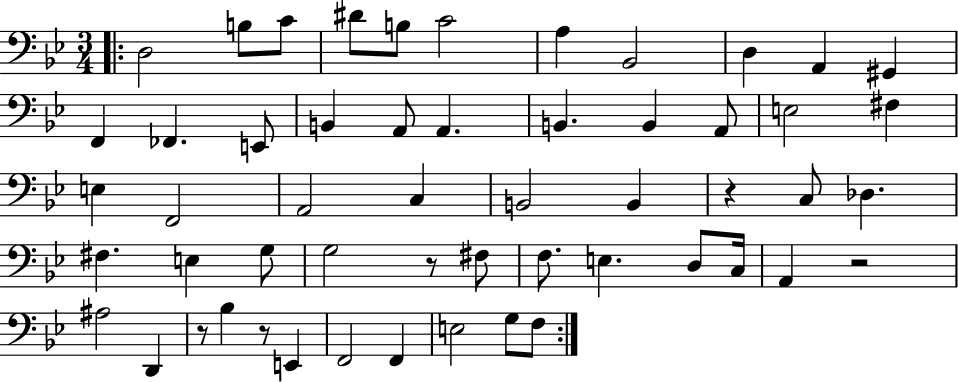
X:1
T:
M:3/4
L:1/8
K:Bb clef=bass
|: D,4 =B, C | ^D =B, C4 | A,2 B,,4 | D,2 A,,2 ^G,,2 |
F,,2 _F,,3 =E,, | =B,,2 A,, A,,3 | =B,,3 =B,,2 A,, | =E,4 ^F,2 |
=E,2 F,,4 | A,,4 C,2 | =B,,4 =B,,2 | z2 C, _D,3 |
^F,3 =E,2 G, | G,4 z ^F, | F,3/2 =E,3 D, C,/2 | A,,2 z4 |
^A,4 D,,2 | z B,2 z =E,,2 | F,,4 F,,2 | =E,4 G, F, :|